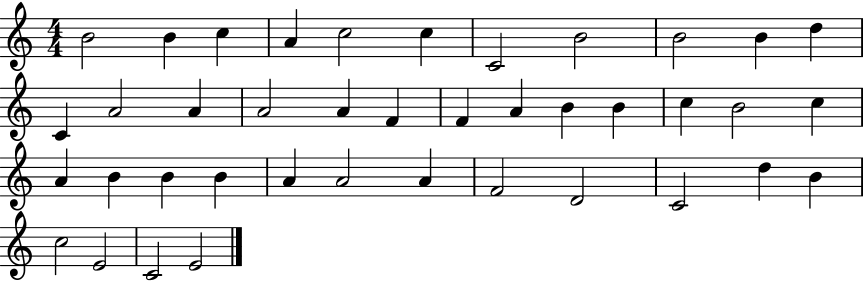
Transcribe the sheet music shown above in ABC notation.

X:1
T:
M:4/4
L:1/8
K:C
B4 B2 c2 | A2 c4 c2 | C4 B4 | B4 B2 d2 |
C2 A4 A2 | A4 A2 F2 | F2 A2 B2 B2 | c2 B4 c2 |
A2 B2 B2 B2 | A2 A4 A2 | F4 D4 | C4 d2 B2 |
c4 E4 | C4 E4 |]